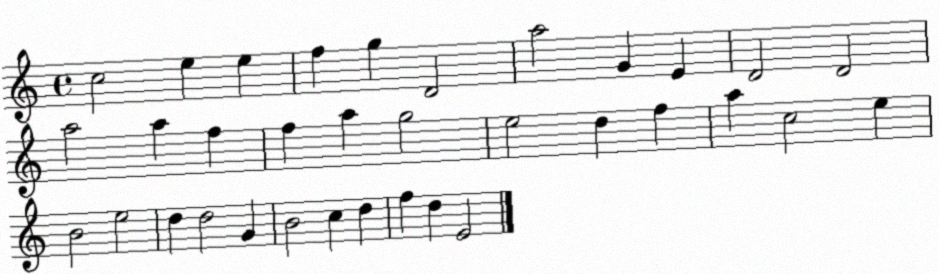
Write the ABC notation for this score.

X:1
T:
M:C
L:1/8
K:C
c4 e2 e2 | f2 g2 D4 | a4 G2 E2 | D4 D4 |
a4 a2 f2 | f2 a2 g4 | e4 d2 f2 | a2 c4 e2 |
B4 e4 | d2 d4 G2 | B4 c2 d2 | f2 d2 E4 |]